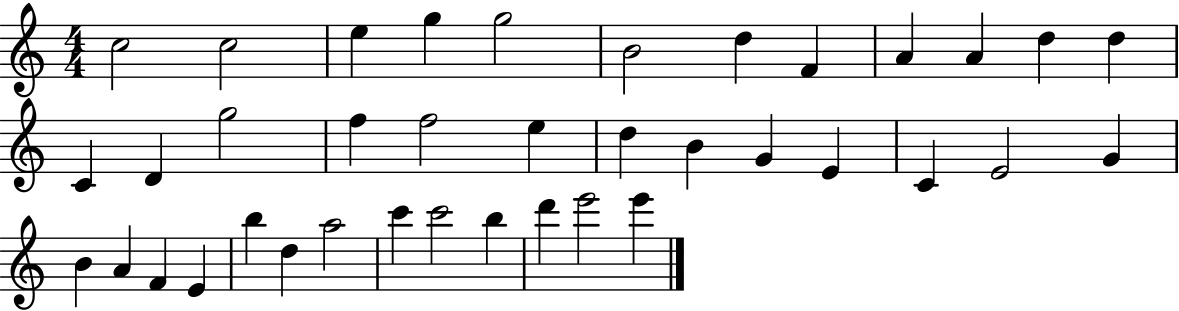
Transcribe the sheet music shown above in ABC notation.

X:1
T:
M:4/4
L:1/8
K:C
c4 c4 | e2 g2 g4 | B4 d2 F2 | A2 A2 d2 d2 |
C2 D2 g4 | f2 f4 e2 | d2 B2 G2 E2 | C2 E4 G2 |
B2 A2 F2 E2 | b2 d2 a4 | c'2 c'4 b2 | d'2 e'4 e'2 |]